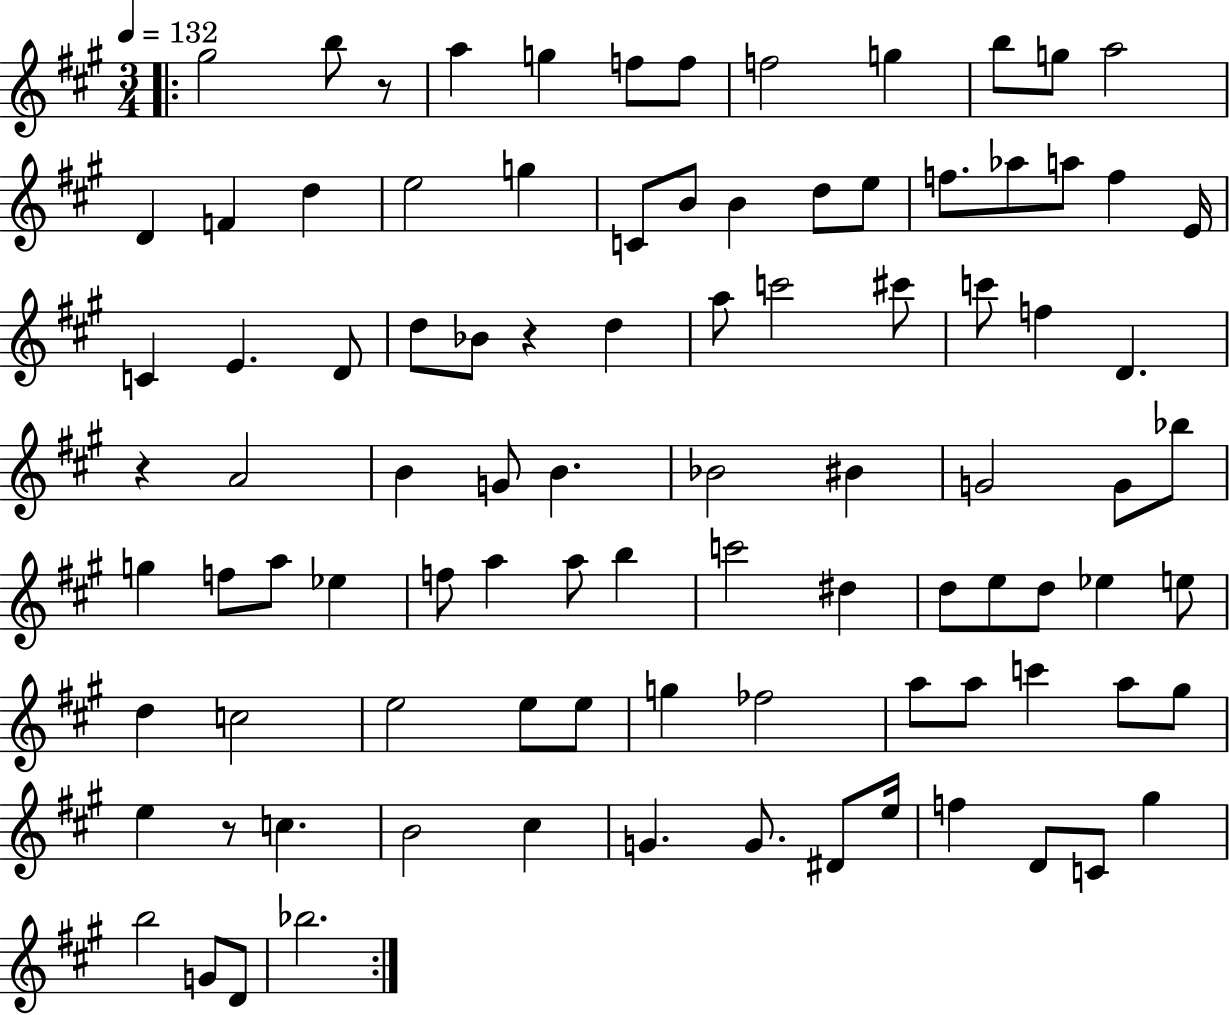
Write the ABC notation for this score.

X:1
T:
M:3/4
L:1/8
Q:1/4=132
K:A
|: g4 b z | a2 =g2 =f =f | =f4 =g2 | b =g a4 |
D2 =F2 d2 | e4 =g2 | =C B B2 d e | =f3/2 _a =a =f2 E/2 |
=C2 E3 D | d _B z2 d2 | a =c'4 ^c' | =c' =f2 D3 |
z2 A4 | B2 =G B3 | _B4 ^B2 | =G4 =G _b |
=g2 =f a _e2 | =f a2 a b2 | =c'4 ^d2 | d e d _e2 =e |
d2 =c4 | e4 e e | =g2 _f4 | a a =c'2 a g |
e2 z =c3 | B4 c2 | =G3 =G3/2 ^D e/2 | =f2 D =C g2 |
b4 =G D | _b6 :|